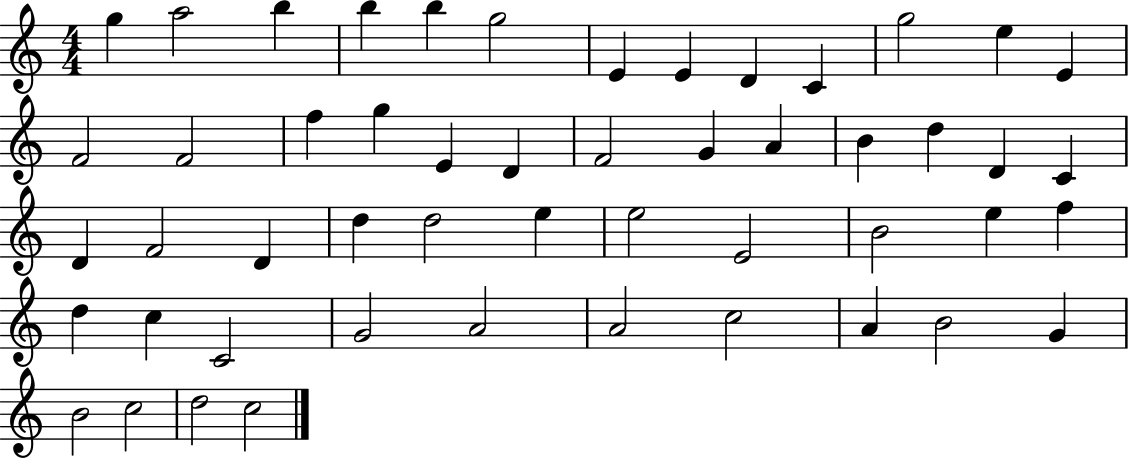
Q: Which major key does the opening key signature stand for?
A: C major